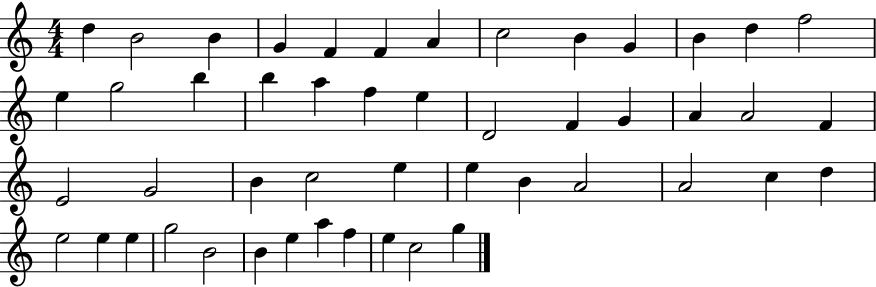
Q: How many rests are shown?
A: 0